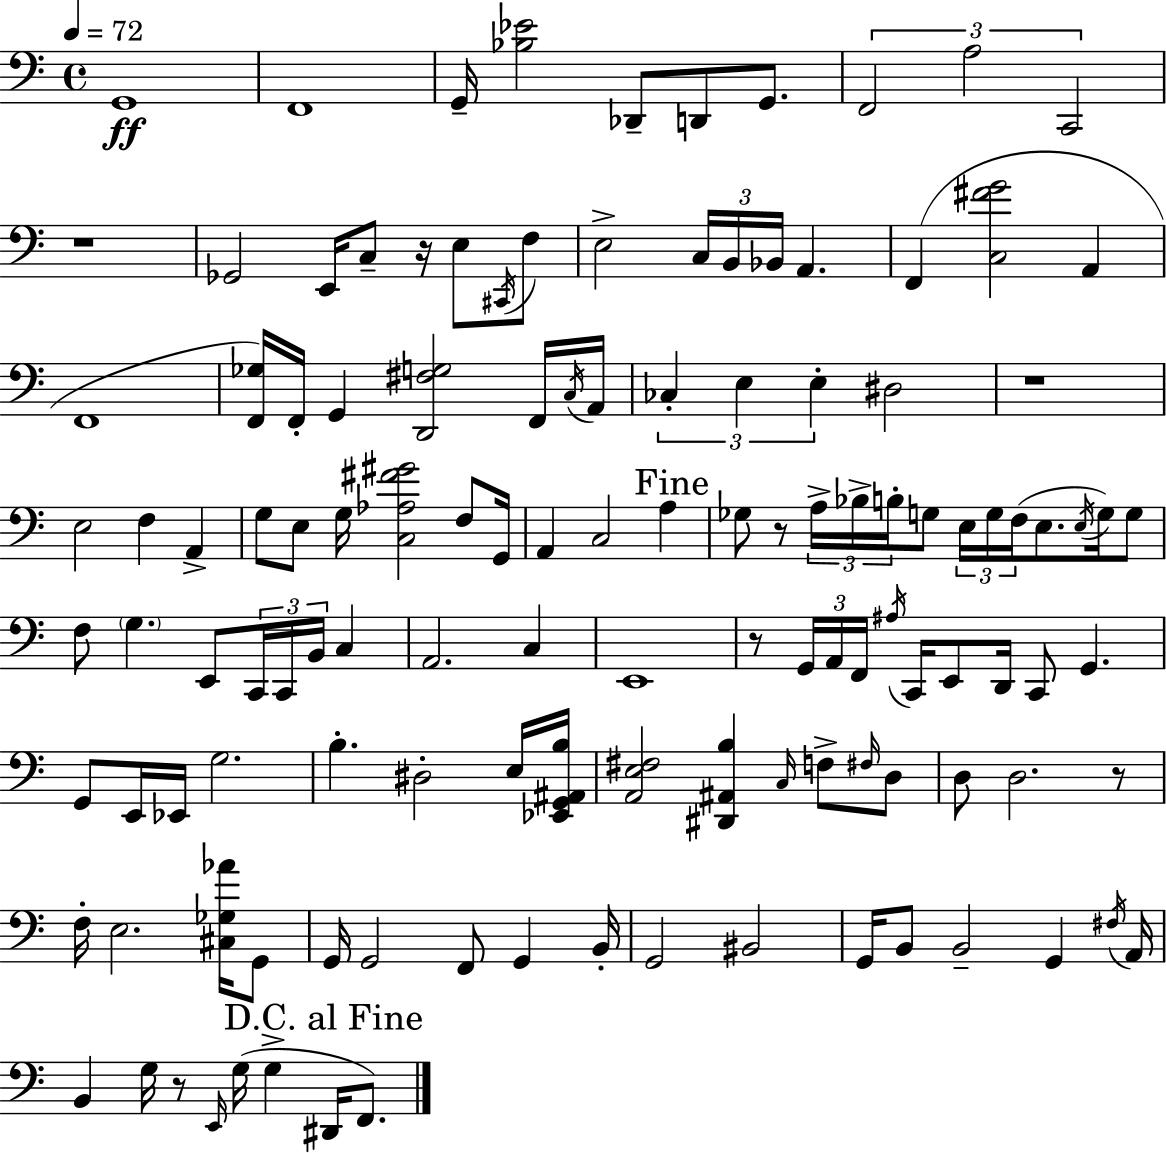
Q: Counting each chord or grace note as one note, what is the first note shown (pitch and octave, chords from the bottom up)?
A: G2